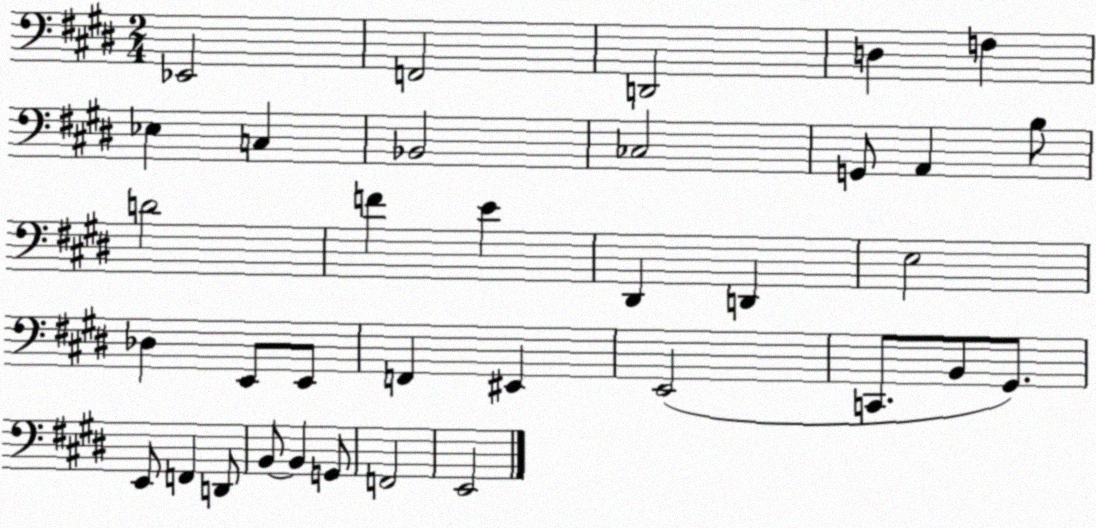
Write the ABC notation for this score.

X:1
T:
M:2/4
L:1/8
K:E clef=bass
_E,,4 | =F,,4 | =D,,4 | =D,2 =F,2 |
_E,2 =C,2 | _B,,4 | _C,4 | =G,, A,,2 B, |
=D4 | =F2 E2 | D,,2 =D,,2 | E,4 |
_D,2 E,, E,, | =F,,2 ^E,,2 | (E,,4 | =C,,3/2 B,, G,,3/2) |
E,, =F,,2 =D,, | B,,- B,,2 =G,, | =F,,4 | E,,4 |]